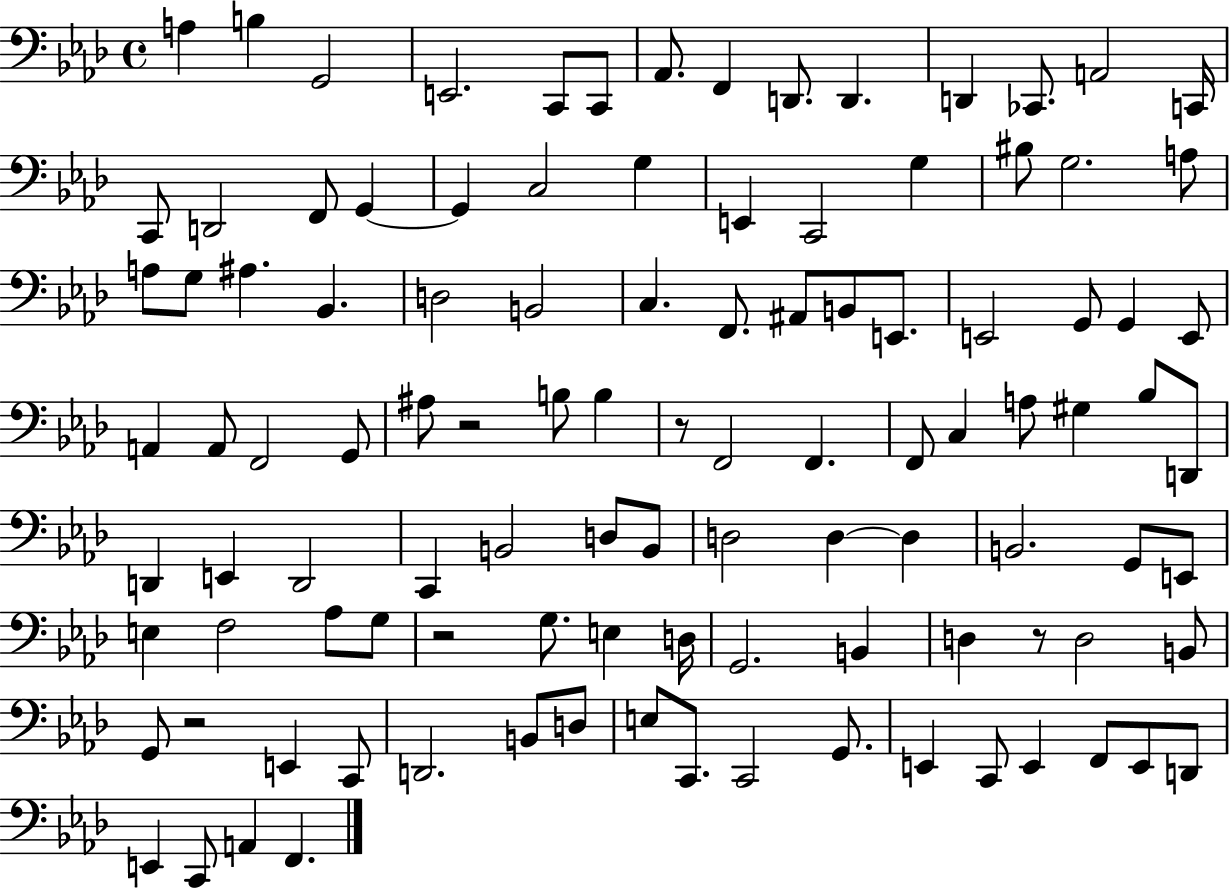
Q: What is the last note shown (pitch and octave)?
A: F2